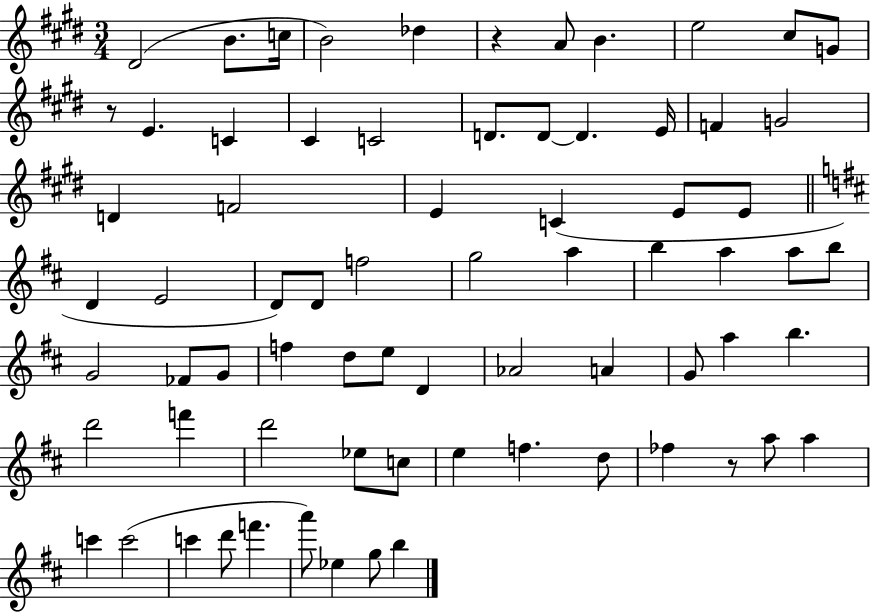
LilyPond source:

{
  \clef treble
  \numericTimeSignature
  \time 3/4
  \key e \major
  dis'2( b'8. c''16 | b'2) des''4 | r4 a'8 b'4. | e''2 cis''8 g'8 | \break r8 e'4. c'4 | cis'4 c'2 | d'8. d'8~ d'4. e'16 | f'4 g'2 | \break d'4 f'2 | e'4 c'4( e'8 e'8 | \bar "||" \break \key b \minor d'4 e'2 | d'8) d'8 f''2 | g''2 a''4 | b''4 a''4 a''8 b''8 | \break g'2 fes'8 g'8 | f''4 d''8 e''8 d'4 | aes'2 a'4 | g'8 a''4 b''4. | \break d'''2 f'''4 | d'''2 ees''8 c''8 | e''4 f''4. d''8 | fes''4 r8 a''8 a''4 | \break c'''4 c'''2( | c'''4 d'''8 f'''4. | a'''8) ees''4 g''8 b''4 | \bar "|."
}